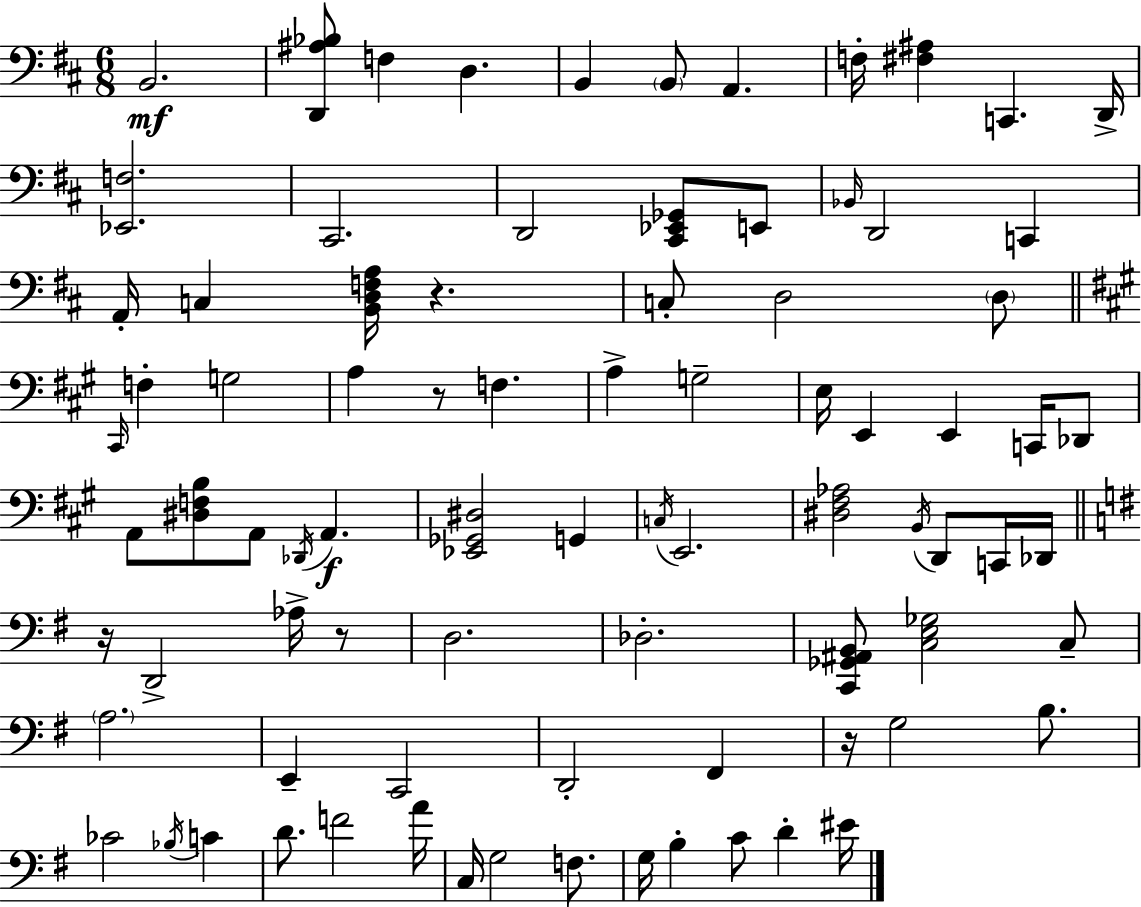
B2/h. [D2,A#3,Bb3]/e F3/q D3/q. B2/q B2/e A2/q. F3/s [F#3,A#3]/q C2/q. D2/s [Eb2,F3]/h. C#2/h. D2/h [C#2,Eb2,Gb2]/e E2/e {Bb2/s} D2/h C2/q A2/s C3/q [B2,D3,F3,A3]/s R/q. C3/e D3/h D3/e {C#2/s} F3/q G3/h A3/q R/e F3/q. A3/q G3/h E3/s E2/q E2/q C2/s Db2/e A2/e [D#3,F3,B3]/e A2/e {Db2/s} A2/q. [Eb2,Gb2,D#3]/h G2/q {C3/s} E2/h. [D#3,F#3,Ab3]/h {B2/s} D2/e C2/s Db2/s R/s D2/h Ab3/s R/e D3/h. Db3/h. [C2,Gb2,A#2,B2]/e [C3,E3,Gb3]/h C3/e A3/h. E2/q C2/h D2/h F#2/q R/s G3/h B3/e. Cb4/h {Bb3/s} C4/q D4/e. F4/h A4/s C3/s G3/h F3/e. G3/s B3/q C4/e D4/q E#4/s